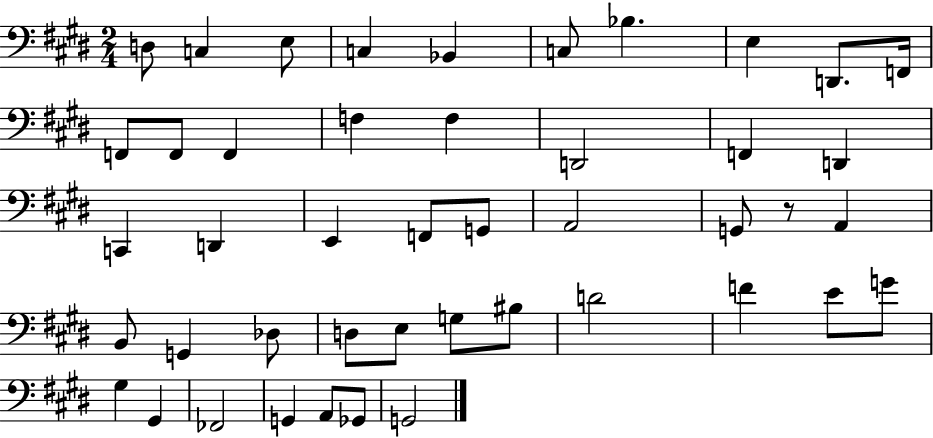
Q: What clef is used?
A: bass